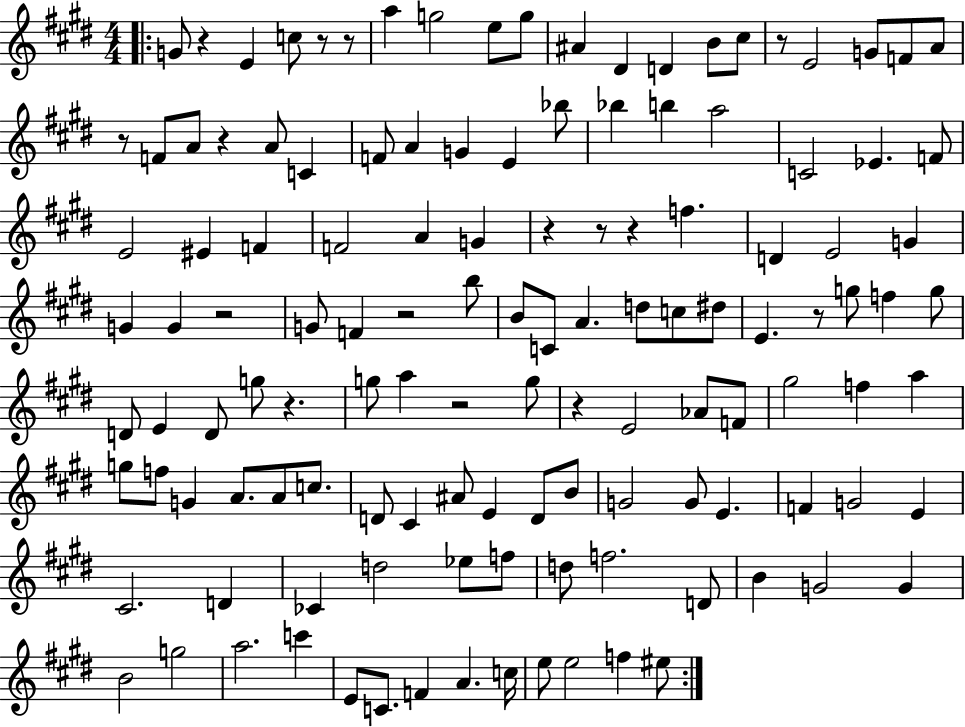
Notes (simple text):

G4/e R/q E4/q C5/e R/e R/e A5/q G5/h E5/e G5/e A#4/q D#4/q D4/q B4/e C#5/e R/e E4/h G4/e F4/e A4/e R/e F4/e A4/e R/q A4/e C4/q F4/e A4/q G4/q E4/q Bb5/e Bb5/q B5/q A5/h C4/h Eb4/q. F4/e E4/h E#4/q F4/q F4/h A4/q G4/q R/q R/e R/q F5/q. D4/q E4/h G4/q G4/q G4/q R/h G4/e F4/q R/h B5/e B4/e C4/e A4/q. D5/e C5/e D#5/e E4/q. R/e G5/e F5/q G5/e D4/e E4/q D4/e G5/e R/q. G5/e A5/q R/h G5/e R/q E4/h Ab4/e F4/e G#5/h F5/q A5/q G5/e F5/e G4/q A4/e. A4/e C5/e. D4/e C#4/q A#4/e E4/q D4/e B4/e G4/h G4/e E4/q. F4/q G4/h E4/q C#4/h. D4/q Cb4/q D5/h Eb5/e F5/e D5/e F5/h. D4/e B4/q G4/h G4/q B4/h G5/h A5/h. C6/q E4/e C4/e. F4/q A4/q. C5/s E5/e E5/h F5/q E#5/e